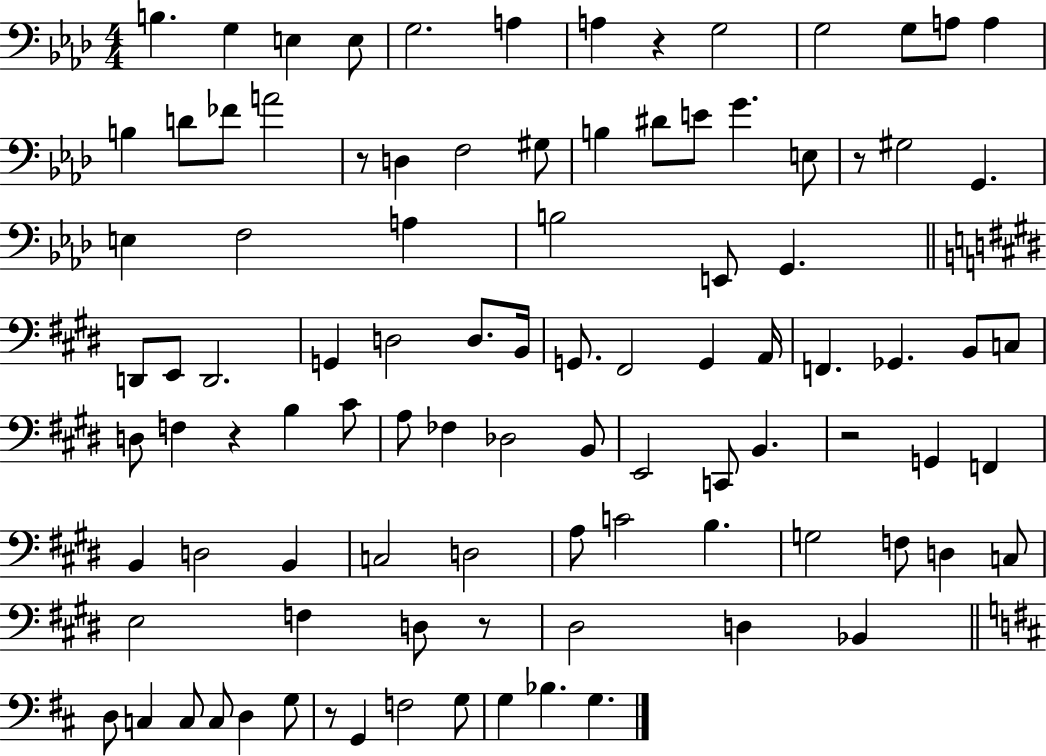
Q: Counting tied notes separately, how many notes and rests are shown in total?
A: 97